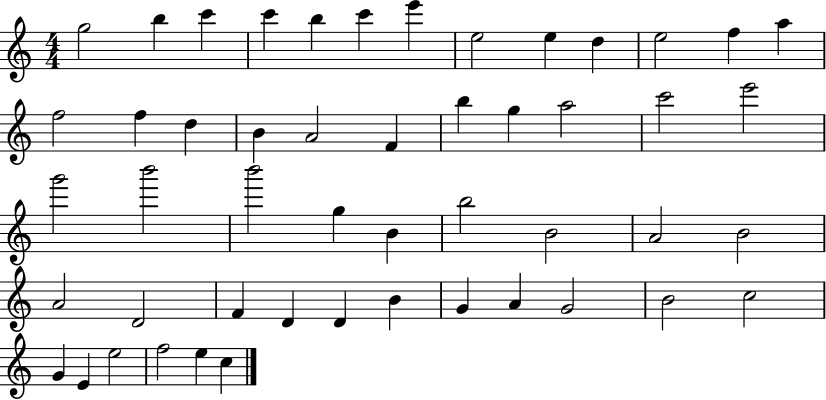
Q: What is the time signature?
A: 4/4